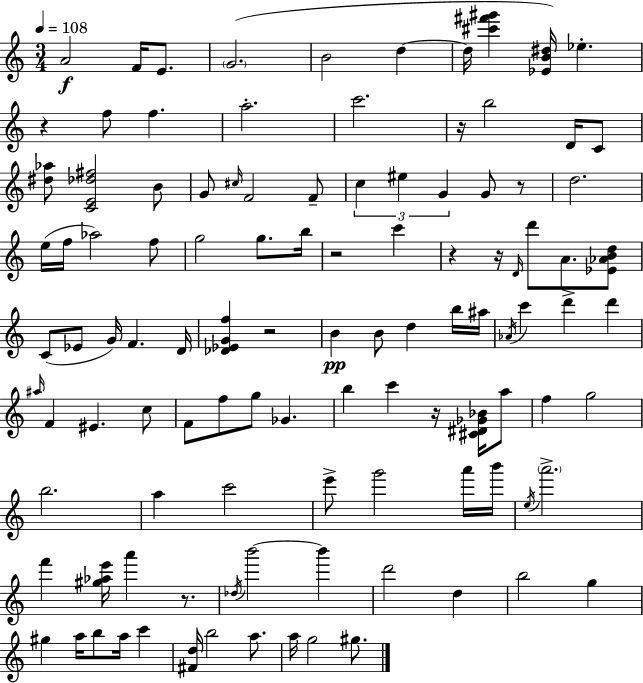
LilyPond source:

{
  \clef treble
  \numericTimeSignature
  \time 3/4
  \key c \major
  \tempo 4 = 108
  a'2\f f'16 e'8. | \parenthesize g'2.( | b'2 d''4~ | d''16 <cis''' fis''' gis'''>4 <ees' b' dis''>16) ees''4.-. | \break r4 f''8 f''4. | a''2.-. | c'''2. | r16 b''2 d'16 c'8 | \break <dis'' aes''>8 <c' e' des'' fis''>2 b'8 | g'8 \grace { cis''16 } f'2 f'8-- | \tuplet 3/2 { c''4 eis''4 g'4 } g'8 r8 | d''2. | \break e''16( f''16 aes''2) f''8 | g''2 g''8. b''16 | r2 c'''4 | r4 r16 \grace { d'16 } d'''8 a'8. <ees' aes' b' d''>8 | \break c'8( ees'8 g'16) f'4. d'16 | <des' ees' g' f''>4 r2 | b'4\pp b'8 d''4 b''16 ais''16 | \acciaccatura { aes'16 } c'''4 d'''4-> d'''4 | \break \grace { ais''16 } f'4 eis'4. c''8 | f'8 f''8 g''8 ges'4. | b''4 c'''4 r16 <cis' dis' ges' bes'>16 a''8 | f''4 g''2 | \break b''2. | a''4 c'''2 | e'''8-> g'''2 a'''16 b'''16 | \acciaccatura { e''16 } \parenthesize a'''2.-> | \break f'''4 <gis'' aes'' e'''>16 a'''4 r8. | \acciaccatura { des''16 } b'''2~ b'''4 | d'''2 d''4 | b''2 g''4 | \break gis''4 a''16 b''8 a''16 c'''4 | <fis' d''>16 b''2 a''8. | a''16 g''2 gis''8. | \bar "|."
}